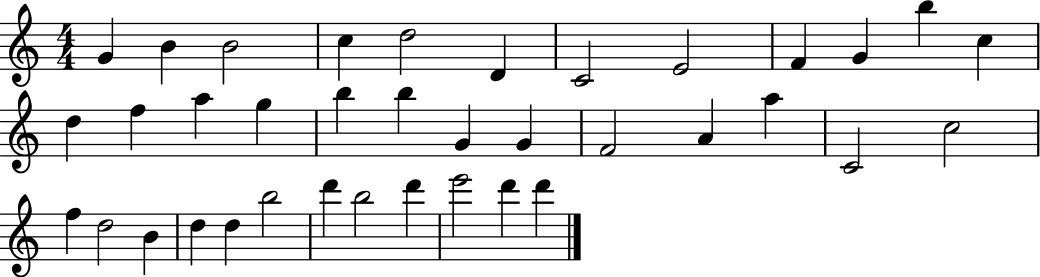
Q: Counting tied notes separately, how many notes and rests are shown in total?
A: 37